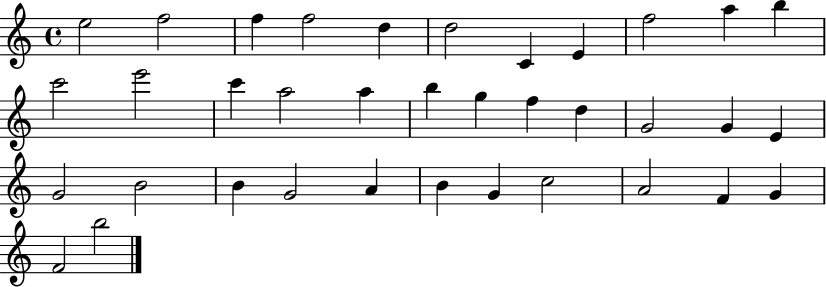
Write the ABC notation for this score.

X:1
T:
M:C
L:1/8
K:C
e4 f4 | f2 f4 d2 | d4 C2 E2 | f4 a2 b2 |
c'4 e'4 | c'2 a4 a2 | b2 g2 f2 d2 | G4 G2 E2 |
G4 B4 | B2 G4 A2 | B2 G2 c4 | A4 F2 G2 |
F4 b4 |]